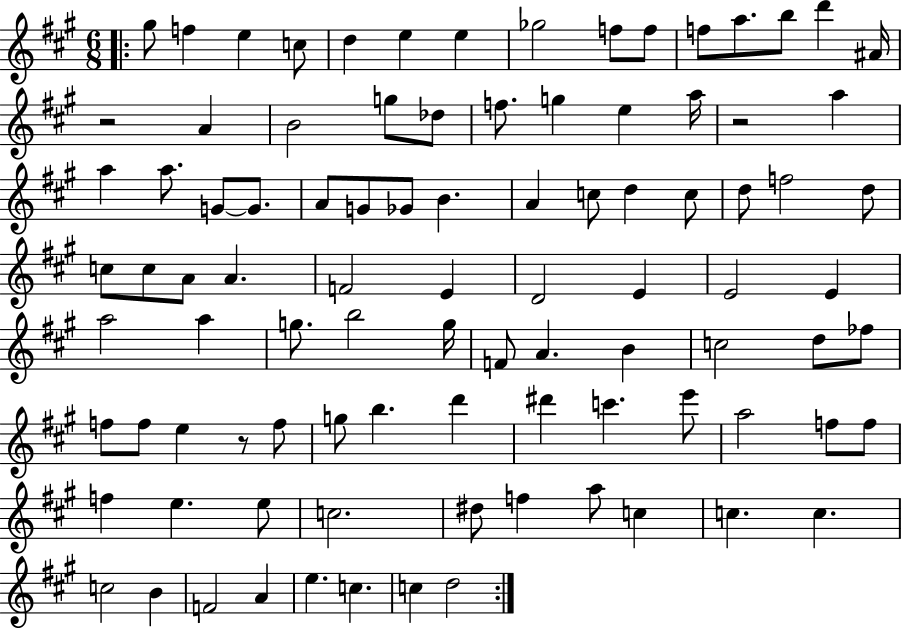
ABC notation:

X:1
T:
M:6/8
L:1/8
K:A
|: g =f2 e2 =c | d2 e2 e2 | _g4 =f =f | =f a3/2 b d'2 ^A/2 |
z4 A2 | B4 =g _d | =f3/2 =g2 e2 a/2 | z4 a2 |
a2 a3/2 =G- =G3/2 | A =G _G B3 | A2 =c d2 =c | d =f4 d |
=c =c A A3 | =F4 E2 | D4 E2 | E4 E2 |
a4 a2 | =g3/2 b4 =g/2 | =F A3 B2 | =c4 d _f |
=f =f e2 z =f | =g b3 d'2 | ^d'2 =c'3 e' | a4 =f =f |
=f2 e3 e | =c6 | ^d =f2 a =c2 | =c3 =c3 |
=c4 B2 | =F4 A2 | e3 =c3 | =c2 d4 :|